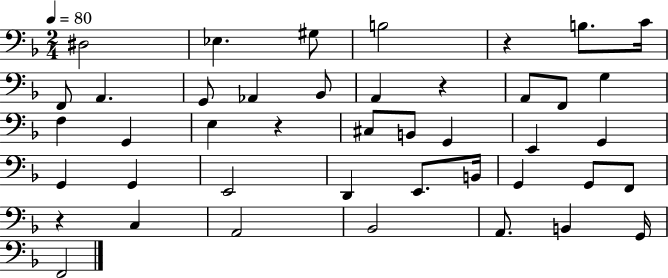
{
  \clef bass
  \numericTimeSignature
  \time 2/4
  \key f \major
  \tempo 4 = 80
  dis2 | ees4. gis8 | b2 | r4 b8. c'16 | \break f,8 a,4. | g,8 aes,4 bes,8 | a,4 r4 | a,8 f,8 g4 | \break f4 g,4 | e4 r4 | cis8 b,8 g,4 | e,4 g,4 | \break g,4 g,4 | e,2 | d,4 e,8. b,16 | g,4 g,8 f,8 | \break r4 c4 | a,2 | bes,2 | a,8. b,4 g,16 | \break f,2 | \bar "|."
}